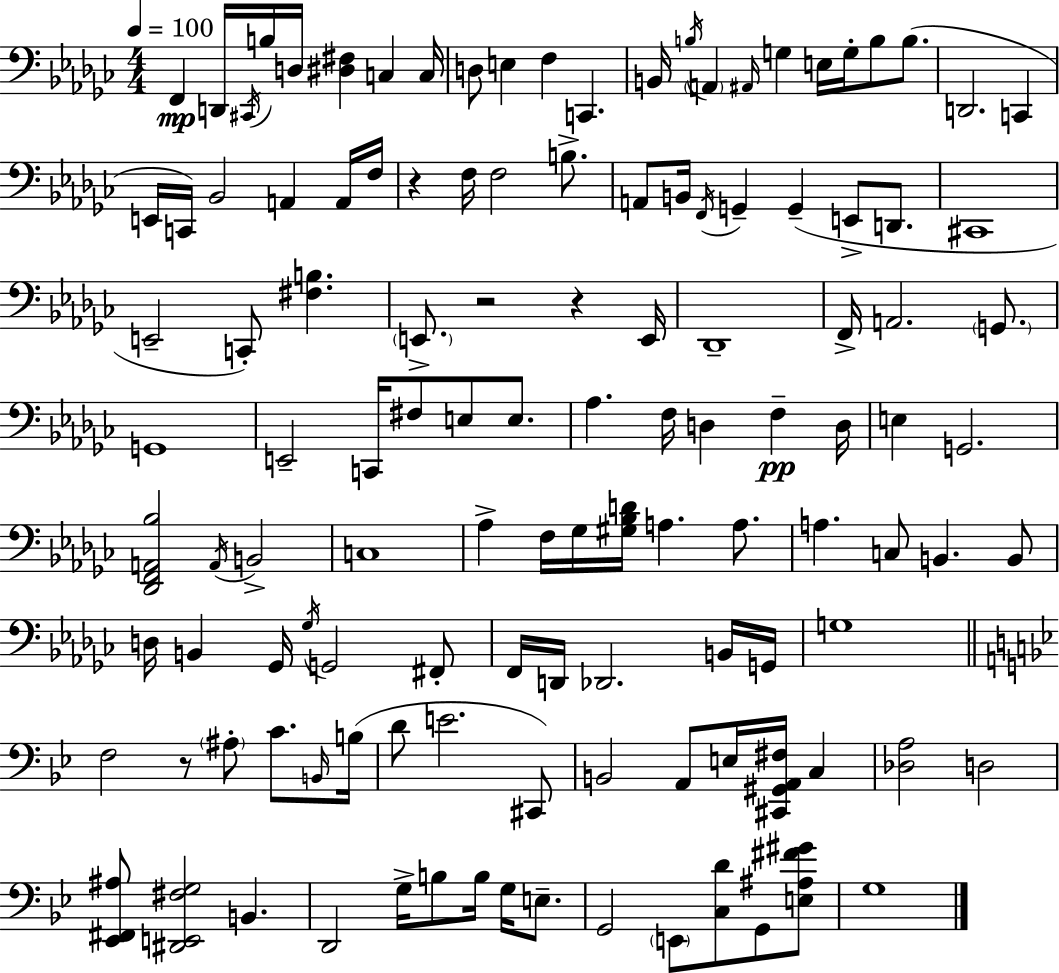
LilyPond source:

{
  \clef bass
  \numericTimeSignature
  \time 4/4
  \key ees \minor
  \tempo 4 = 100
  f,4\mp d,16 \acciaccatura { cis,16 } b16 d16 <dis fis>4 c4 c16 | d8 e4 f4 c,4. | b,16 \acciaccatura { b16 } \parenthesize a,4 \grace { ais,16 } g4 e16 g16-. b8 b8.( | d,2. c,4 | \break e,16 c,16) bes,2 a,4 a,16 f16 | r4 f16 f2 b8.-> | a,8 b,16 \acciaccatura { f,16 } g,4-- g,4--( e,8-> d,8. | cis,1 | \break e,2-- c,8-.) <fis b>4. | \parenthesize e,8.-> r2 r4 e,16 | des,1-- | f,16-> a,2. \parenthesize g,8. | \break g,1 | e,2-- c,16 fis8 e8 e8. | aes4. f16 d4 f4--\pp d16 | e4 g,2. | \break <des, f, a, bes>2 \acciaccatura { a,16 } b,2-> | c1 | aes4-> f16 ges16 <gis bes d'>16 a4. a8. | a4. c8 b,4. b,8 | \break d16 b,4 ges,16 \acciaccatura { ges16 } g,2 fis,8-. | f,16 d,16 des,2. b,16 g,16 | g1 | \bar "||" \break \key g \minor f2 r8 \parenthesize ais8-. c'8. \grace { b,16 } b16( | d'8 e'2. cis,8) | b,2 a,8 e16 <cis, gis, a, fis>16 c4 | <des a>2 d2 | \break <ees, fis, ais>8 <dis, e, fis g>2 b,4. | d,2 g16-> b8 b16 g16 e8.-- | g,2 \parenthesize e,8 <c d'>8 g,8 <e ais fis' gis'>8 | g1 | \break \bar "|."
}